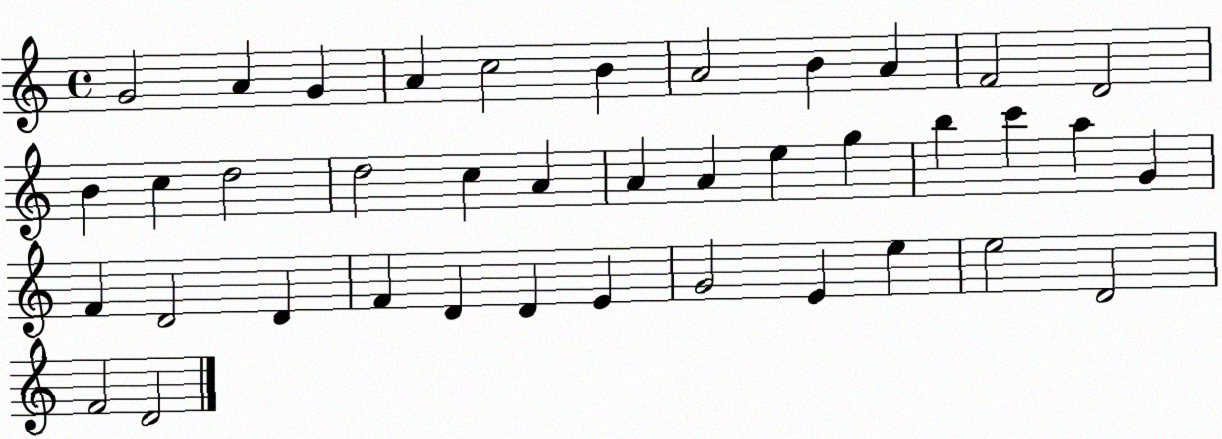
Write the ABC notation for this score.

X:1
T:
M:C
L:1/8
K:C
G4 A2 G2 | A2 c4 B2 | A4 B2 A2 | F4 D4 |
B2 c2 d4 | d4 c2 A2 | A2 A2 e2 g2 | b2 c'2 a2 G2 |
F2 D4 D2 | F2 D2 D2 E2 | G4 E2 e2 | e4 D4 |
F4 D4 |]